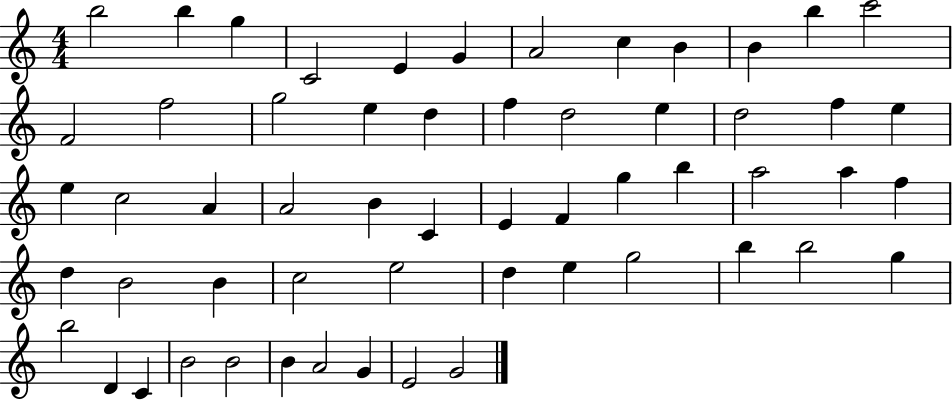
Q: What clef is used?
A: treble